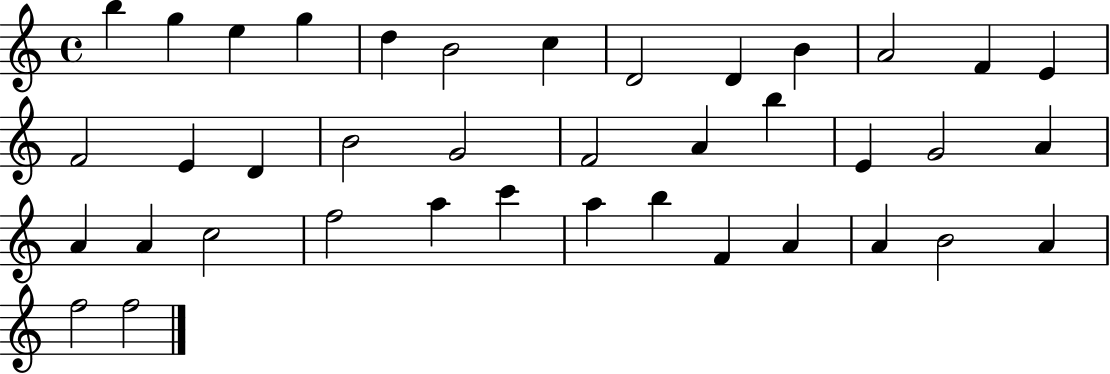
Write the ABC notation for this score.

X:1
T:
M:C
L:1/8
K:C
b2 g2 e2 g2 | d2 B4 c2 | D4 D2 B2 | A4 F2 E2 |
F4 E2 D2 | B4 G4 | F4 A2 b2 | E2 G4 A2 |
A2 A2 c4 | f4 a2 c'2 | a2 b2 F2 A2 | A2 B4 A2 |
f4 f4 |]